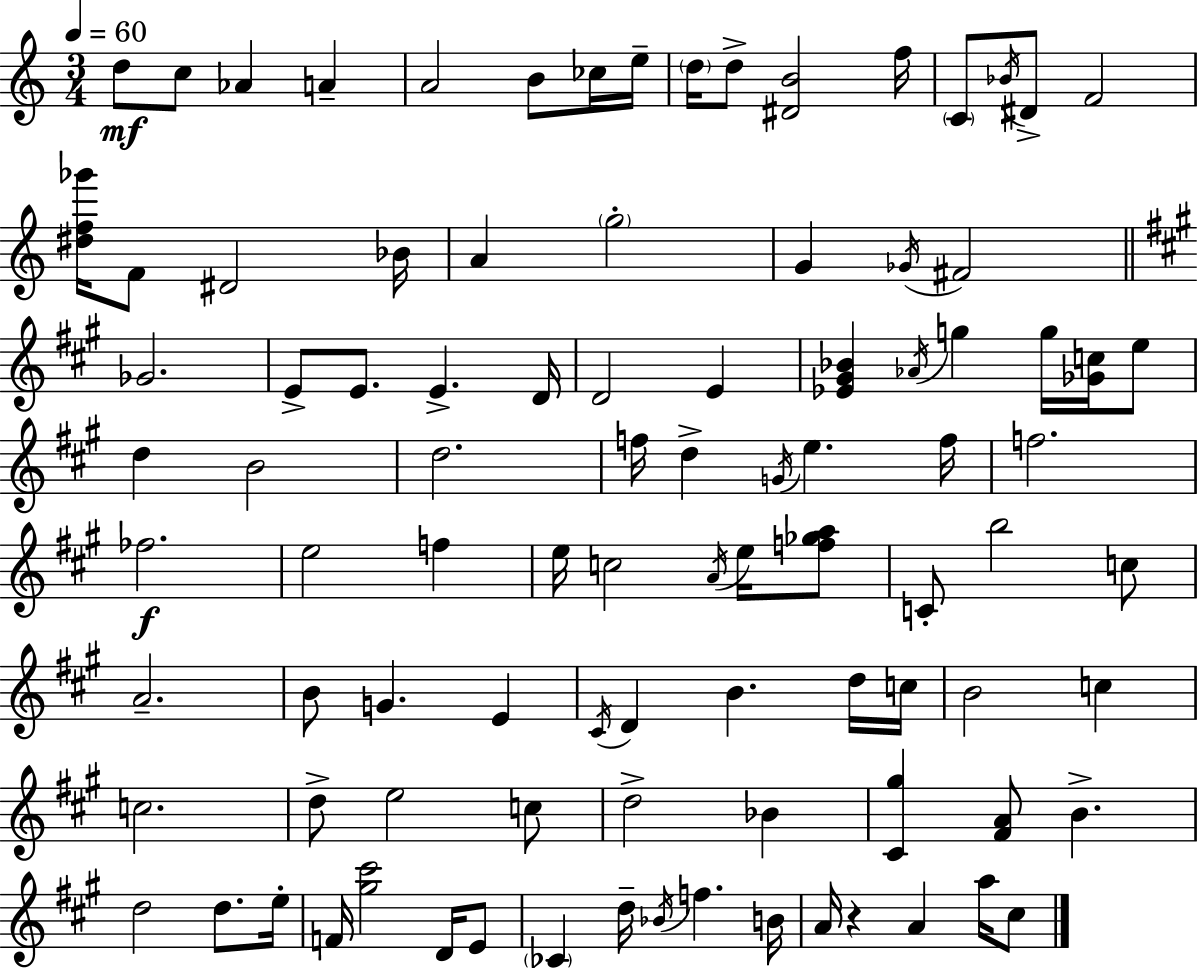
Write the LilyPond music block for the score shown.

{
  \clef treble
  \numericTimeSignature
  \time 3/4
  \key c \major
  \tempo 4 = 60
  d''8\mf c''8 aes'4 a'4-- | a'2 b'8 ces''16 e''16-- | \parenthesize d''16 d''8-> <dis' b'>2 f''16 | \parenthesize c'8 \acciaccatura { bes'16 } dis'8-> f'2 | \break <dis'' f'' ges'''>16 f'8 dis'2 bes'16 | a'4 \parenthesize g''2-. | g'4 \acciaccatura { ges'16 } fis'2 | \bar "||" \break \key a \major ges'2. | e'8-> e'8. e'4.-> d'16 | d'2 e'4 | <ees' gis' bes'>4 \acciaccatura { aes'16 } g''4 g''16 <ges' c''>16 e''8 | \break d''4 b'2 | d''2. | f''16 d''4-> \acciaccatura { g'16 } e''4. f''16 | f''2. | \break fes''2.\f | e''2 f''4 | e''16 c''2 \acciaccatura { a'16 } e''16 <f'' ges'' a''>8 | c'8-. b''2 c''8 | \break a'2.-- | b'8 g'4. e'4 | \acciaccatura { cis'16 } d'4 b'4. d''16 c''16 | b'2 c''4 | \break c''2. | d''8-> e''2 c''8 | d''2-> bes'4 | <cis' gis''>4 <fis' a'>8 b'4.-> | \break d''2 d''8. e''16-. | f'16 <gis'' cis'''>2 d'16 e'8 | \parenthesize ces'4 d''16-- \acciaccatura { bes'16 } f''4. b'16 | a'16 r4 a'4 a''16 cis''8 | \break \bar "|."
}